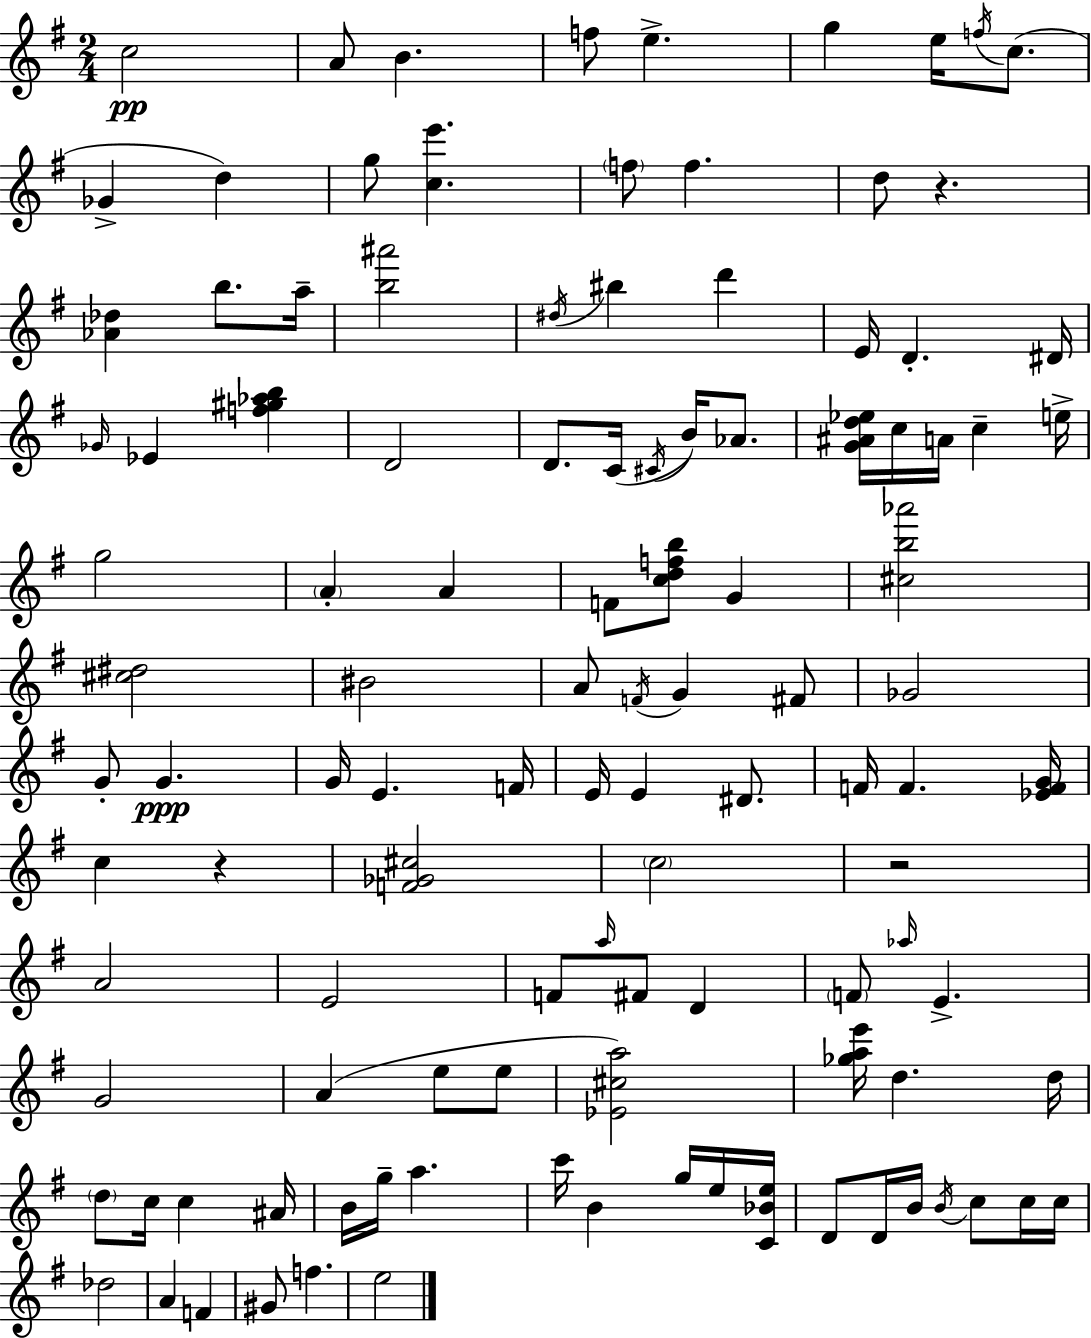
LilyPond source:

{
  \clef treble
  \numericTimeSignature
  \time 2/4
  \key g \major
  c''2\pp | a'8 b'4. | f''8 e''4.-> | g''4 e''16 \acciaccatura { f''16 }( c''8. | \break ges'4-> d''4) | g''8 <c'' e'''>4. | \parenthesize f''8 f''4. | d''8 r4. | \break <aes' des''>4 b''8. a''16-- | <b'' ais'''>2 | \acciaccatura { dis''16 } bis''4 d'''4 | e'16 d'4.-. dis'16 | \break \grace { ges'16 } ees'4 <f'' gis'' aes'' b''>4 | d'2 | d'8. c'16( \acciaccatura { cis'16 } b'16) aes'8. | <g' ais' d'' ees''>16 c''16 a'16 c''4-- e''16-> | \break g''2 | \parenthesize a'4-. a'4 | f'8 <c'' d'' f'' b''>8 g'4 | <cis'' b'' aes'''>2 | \break <cis'' dis''>2 | bis'2 | a'8 \acciaccatura { f'16 } g'4 fis'8 | ges'2 | \break g'8-. g'4.\ppp | g'16 e'4. f'16 | e'16 e'4 dis'8. | f'16 f'4. <ees' f' g'>16 | \break c''4 r4 | <f' ges' cis''>2 | \parenthesize c''2 | r2 | \break a'2 | e'2 | f'8 \grace { a''16 } fis'8 d'4 | \parenthesize f'8 \grace { aes''16 } e'4.-> | \break g'2 | a'4( e''8 e''8 | <ees' cis'' a''>2) | <ges'' a'' e'''>16 d''4. d''16 | \break \parenthesize d''8 c''16 c''4 ais'16 | b'16 g''16-- a''4. | c'''16 b'4 g''16 e''16 <c' bes' e''>16 | d'8 d'16 b'16 \acciaccatura { b'16 } c''8 c''16 c''16 | \break des''2 | a'4 f'4 | gis'8 f''4. | e''2 | \break \bar "|."
}